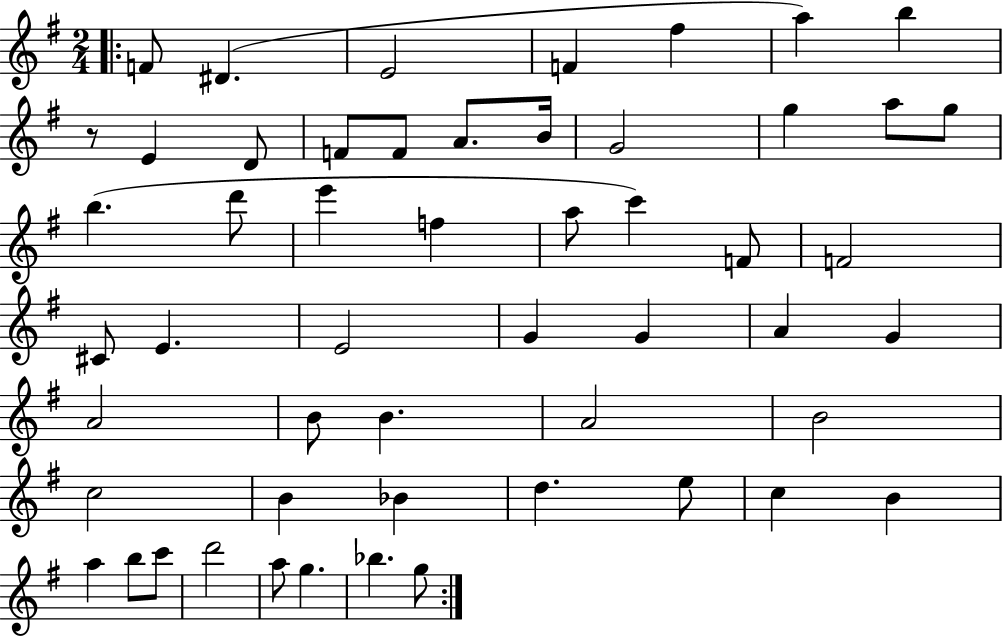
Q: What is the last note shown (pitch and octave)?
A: G5